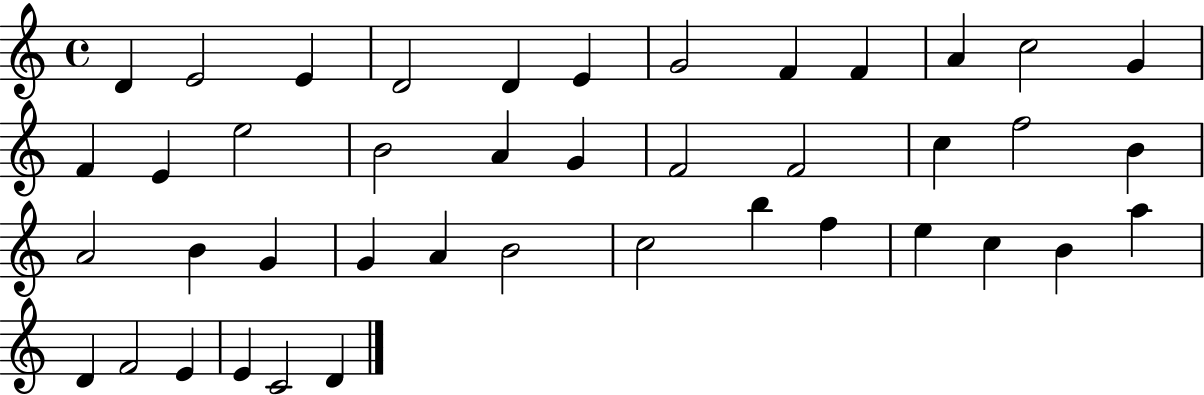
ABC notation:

X:1
T:
M:C
L:1/8
K:C
D2 E4 E2 | D4 D2 E2 | G4 F2 F2 | A2 c4 G2 |
F2 E2 e4 | B4 A2 G2 | F4 F4 | c2 f4 B2 |
A4 B2 G2 | G2 A2 B4 | c4 b2 f2 | e2 c2 B2 a2 |
D2 F4 E2 | E2 C4 D2 |]